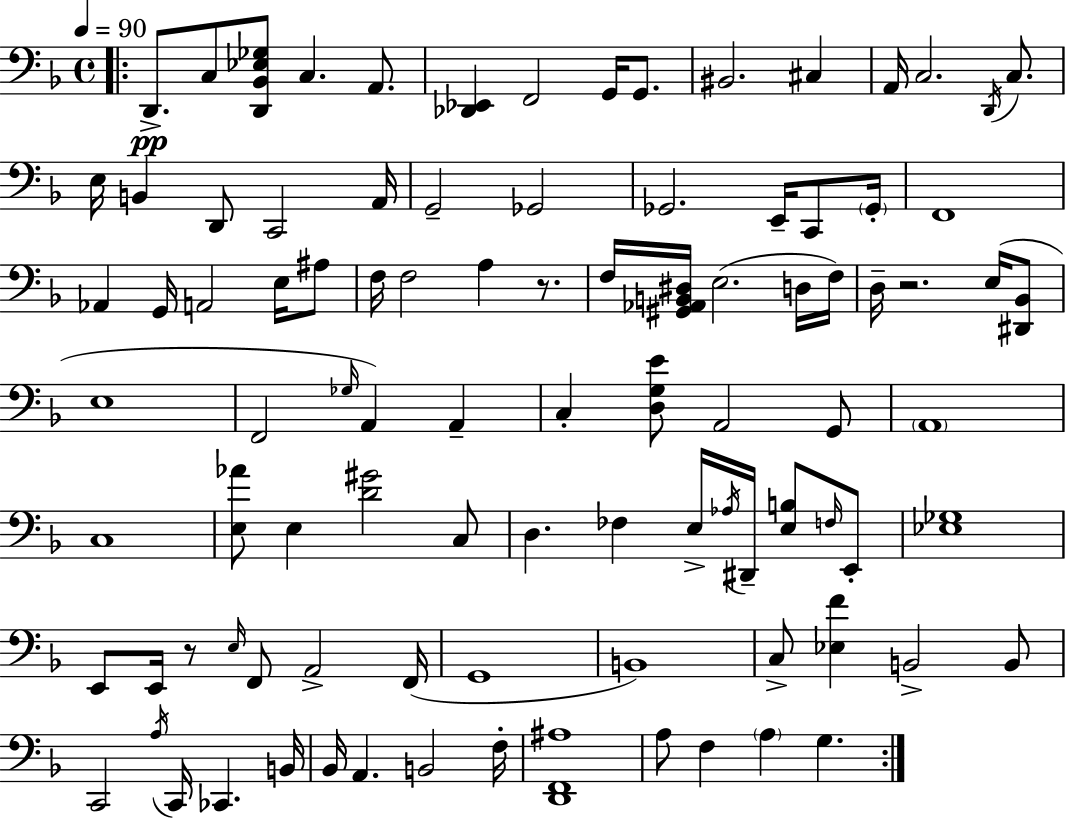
{
  \clef bass
  \time 4/4
  \defaultTimeSignature
  \key f \major
  \tempo 4 = 90
  \repeat volta 2 { \bar ".|:" d,8.->\pp c8 <d, bes, ees ges>8 c4. a,8. | <des, ees,>4 f,2 g,16 g,8. | bis,2. cis4 | a,16 c2. \acciaccatura { d,16 } c8. | \break e16 b,4 d,8 c,2 a,16 | g,2-- ges,2 | ges,2. e,16-- c,8 \parenthesize ges,16-. | f,1 | \break aes,4 g,16 a,2 e16 ais8 | f16 f2 a4 r8. | f16 <gis, aes, b, dis>16 e2.( d16 f16) | d16-- r2. e16( <dis, bes,>8 | \break e1 | f,2 \grace { ges16 } a,4) a,4-- | c4-. <d g e'>8 a,2 g,8 | \parenthesize a,1 | \break c1 | <e aes'>8 e4 <d' gis'>2 c8 | d4. fes4 e16-> \acciaccatura { aes16 } dis,16-- <e b>8 \grace { f16 } e,8-. | <ees ges>1 | \break e,8 e,16 r8 \grace { e16 } f,8 a,2-> f,16( | g,1 | b,1) | c8-> <ees f'>4 b,2-> b,8 | \break c,2 \acciaccatura { a16 } c,16 ces,4. b,16 | bes,16 a,4. b,2 f16-. | <d, f, ais>1 | a8 f4 \parenthesize a4 g4. | \break }
}